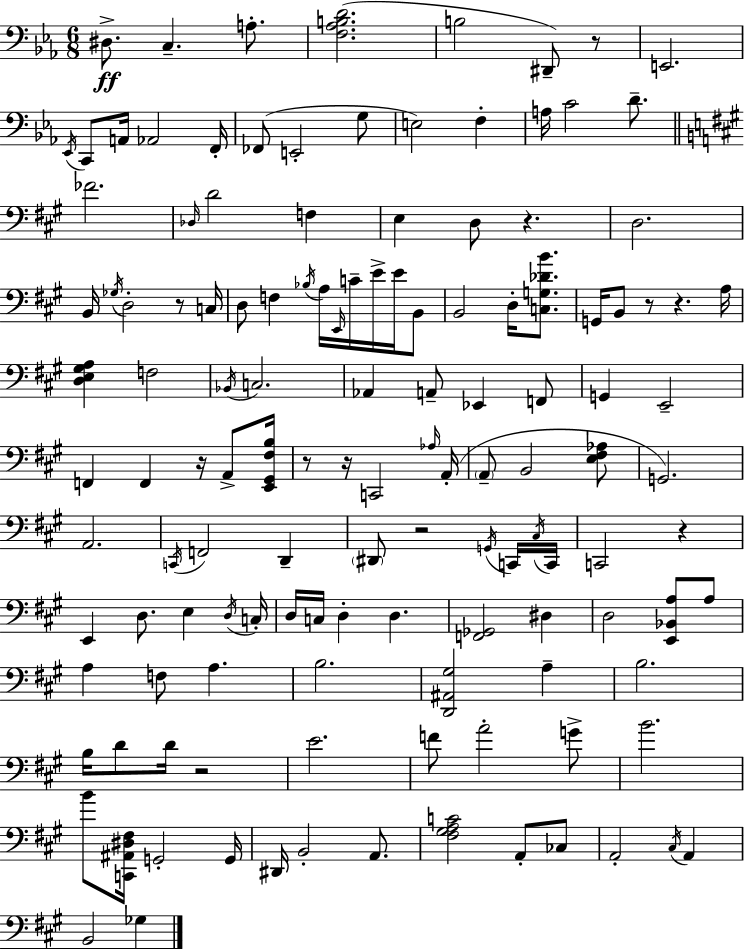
{
  \clef bass
  \numericTimeSignature
  \time 6/8
  \key c \minor
  dis8.->\ff c4.-- a8.-. | <f aes b d'>2.( | b2 dis,8--) r8 | e,2. | \break \acciaccatura { ees,16 } c,8 a,16 aes,2 f,16-. | fes,8( e,2-. g8 | e2) f4-. | a16 c'2 d'8.-- | \break \bar "||" \break \key a \major fes'2. | \grace { des16 } d'2 f4 | e4 d8 r4. | d2. | \break b,16 \acciaccatura { ges16 } d2-. r8 c16 | d8 f4 \acciaccatura { bes16 } a16 \grace { e,16 } c'16-- e'16-> e'16 b,8 | b,2 d16-. <c g des' b'>8. | g,16 b,8 r8 r4. a16 | \break <d e gis a>4 f2 | \acciaccatura { bes,16 } c2. | aes,4 a,8-- ees,4 f,8 | g,4 e,2-- | \break f,4 f,4 r16 a,8-> <e, gis, fis b>16 | r8 r16 c,2 \grace { aes16 }( a,16-. | \parenthesize a,8-- b,2 <e fis aes>8 | g,2.) | \break a,2. | \acciaccatura { c,16 } f,2 d,4-- | \parenthesize dis,8 r2 \acciaccatura { g,16 } c,16 \acciaccatura { cis16 } c,16 | c,2 r4 | \break e,4 d8. e4 \acciaccatura { d16 } c16-. | d16 c16 d4-. d4. | <f, ges,>2 dis4 | d2 <e, bes, a>8 a8 | \break a4 f8 a4. | b2. | <d, ais, gis>2 a4-- | b2. | \break b16 d'8 d'16 r2 | e'2. | f'8 a'2-. g'8-> | b'2. | \break b'8 <c, ais, dis fis>16 g,2-. g,16 | dis,16 b,2-. a,8. | <fis gis a c'>2 a,8-. ces8 | a,2-. \acciaccatura { cis16 } a,4 | \break b,2 ges4 | \bar "|."
}